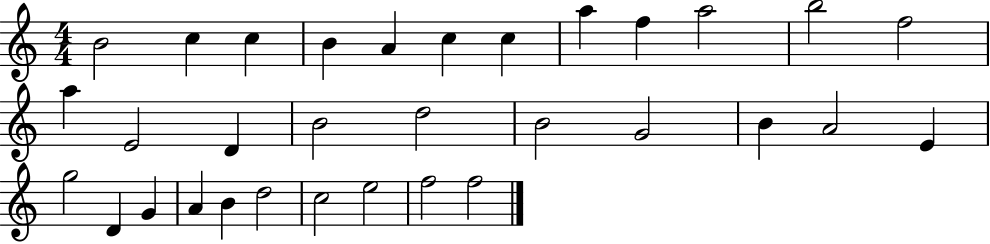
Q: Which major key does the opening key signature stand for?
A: C major